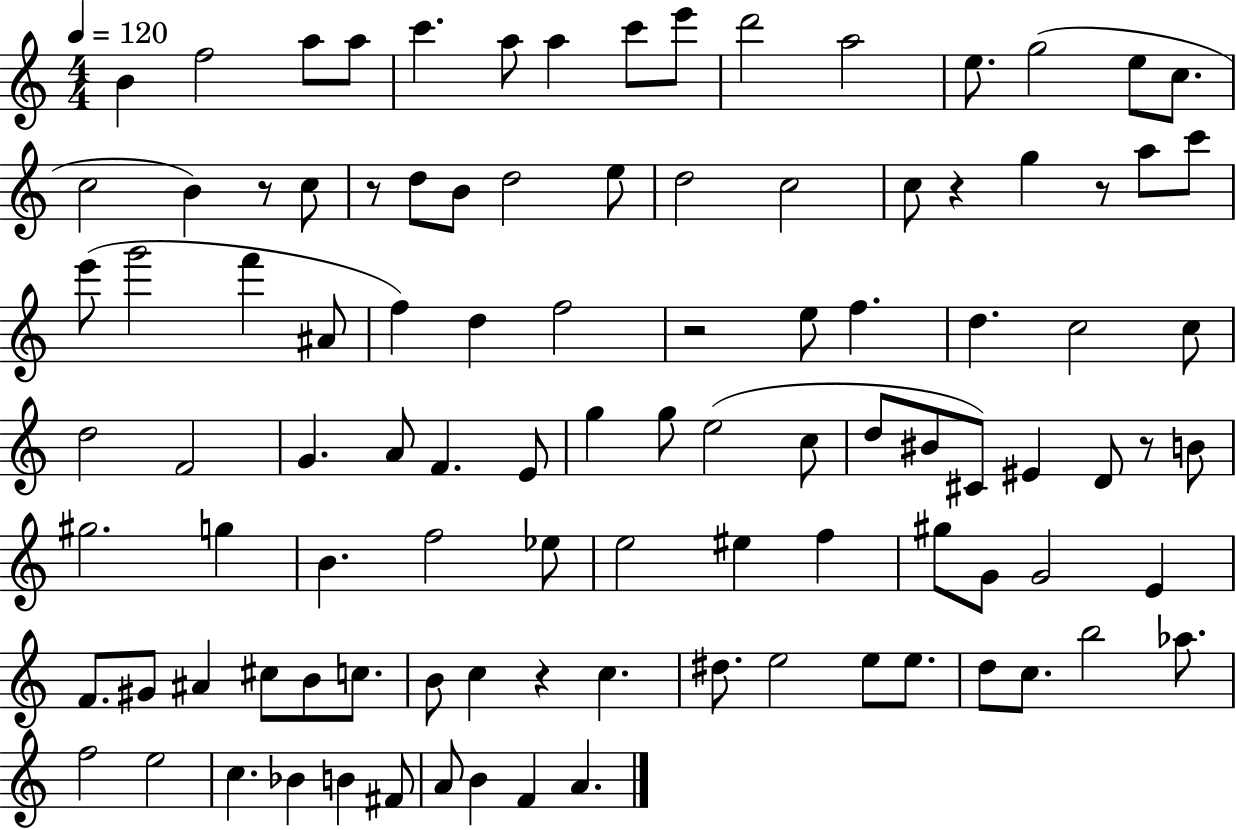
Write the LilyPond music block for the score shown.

{
  \clef treble
  \numericTimeSignature
  \time 4/4
  \key c \major
  \tempo 4 = 120
  b'4 f''2 a''8 a''8 | c'''4. a''8 a''4 c'''8 e'''8 | d'''2 a''2 | e''8. g''2( e''8 c''8. | \break c''2 b'4) r8 c''8 | r8 d''8 b'8 d''2 e''8 | d''2 c''2 | c''8 r4 g''4 r8 a''8 c'''8 | \break e'''8( g'''2 f'''4 ais'8 | f''4) d''4 f''2 | r2 e''8 f''4. | d''4. c''2 c''8 | \break d''2 f'2 | g'4. a'8 f'4. e'8 | g''4 g''8 e''2( c''8 | d''8 bis'8 cis'8) eis'4 d'8 r8 b'8 | \break gis''2. g''4 | b'4. f''2 ees''8 | e''2 eis''4 f''4 | gis''8 g'8 g'2 e'4 | \break f'8. gis'8 ais'4 cis''8 b'8 c''8. | b'8 c''4 r4 c''4. | dis''8. e''2 e''8 e''8. | d''8 c''8. b''2 aes''8. | \break f''2 e''2 | c''4. bes'4 b'4 fis'8 | a'8 b'4 f'4 a'4. | \bar "|."
}